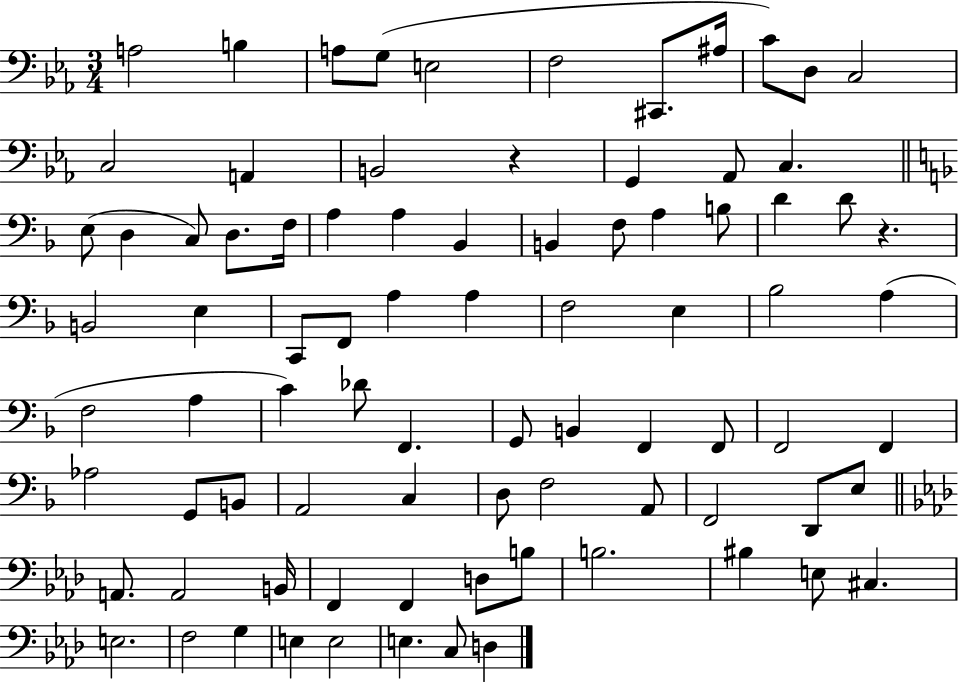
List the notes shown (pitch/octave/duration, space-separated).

A3/h B3/q A3/e G3/e E3/h F3/h C#2/e. A#3/s C4/e D3/e C3/h C3/h A2/q B2/h R/q G2/q Ab2/e C3/q. E3/e D3/q C3/e D3/e. F3/s A3/q A3/q Bb2/q B2/q F3/e A3/q B3/e D4/q D4/e R/q. B2/h E3/q C2/e F2/e A3/q A3/q F3/h E3/q Bb3/h A3/q F3/h A3/q C4/q Db4/e F2/q. G2/e B2/q F2/q F2/e F2/h F2/q Ab3/h G2/e B2/e A2/h C3/q D3/e F3/h A2/e F2/h D2/e E3/e A2/e. A2/h B2/s F2/q F2/q D3/e B3/e B3/h. B#3/q E3/e C#3/q. E3/h. F3/h G3/q E3/q E3/h E3/q. C3/e D3/q